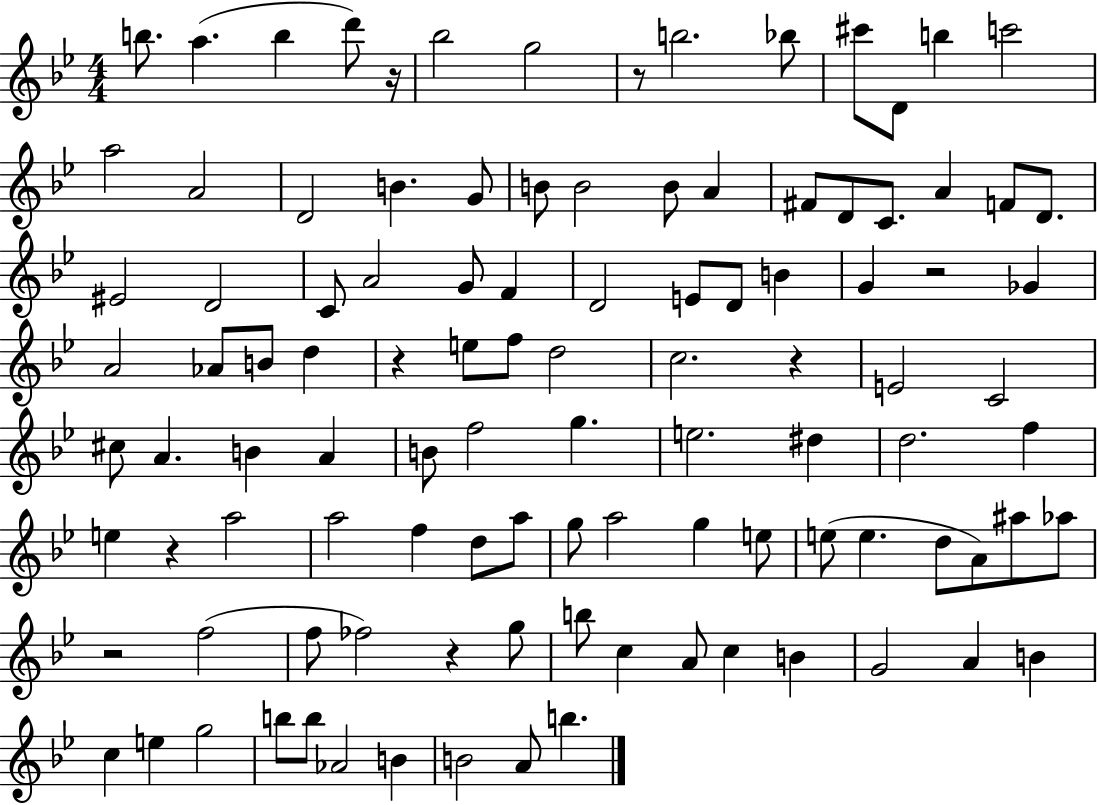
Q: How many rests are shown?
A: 8